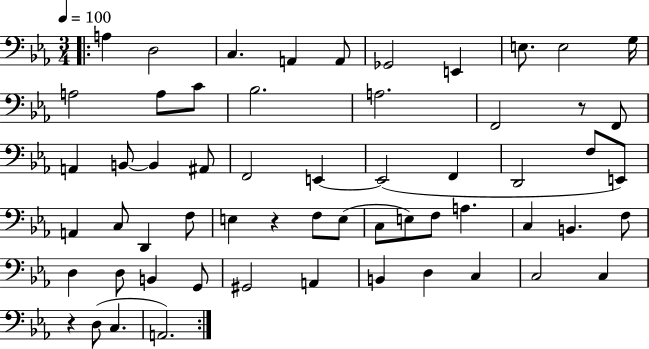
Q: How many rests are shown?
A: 3